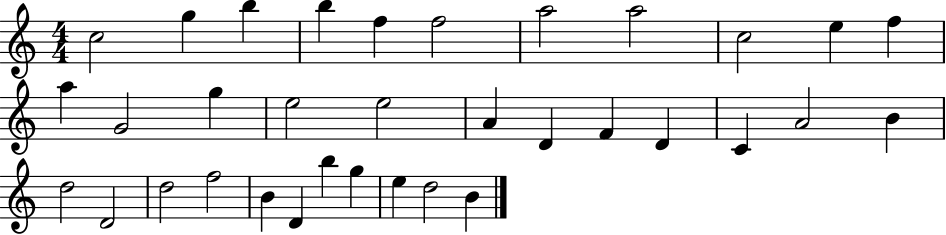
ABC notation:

X:1
T:
M:4/4
L:1/8
K:C
c4 g2 b2 | b2 f2 f4 | a4 a4 | c4 e2 f2 |
a2 G4 g2 | e4 e4 | A2 D2 F2 D2 | C2 A4 B2 |
d4 D4 | d4 f4 | B2 D2 b2 g2 | e2 d4 B2 |]